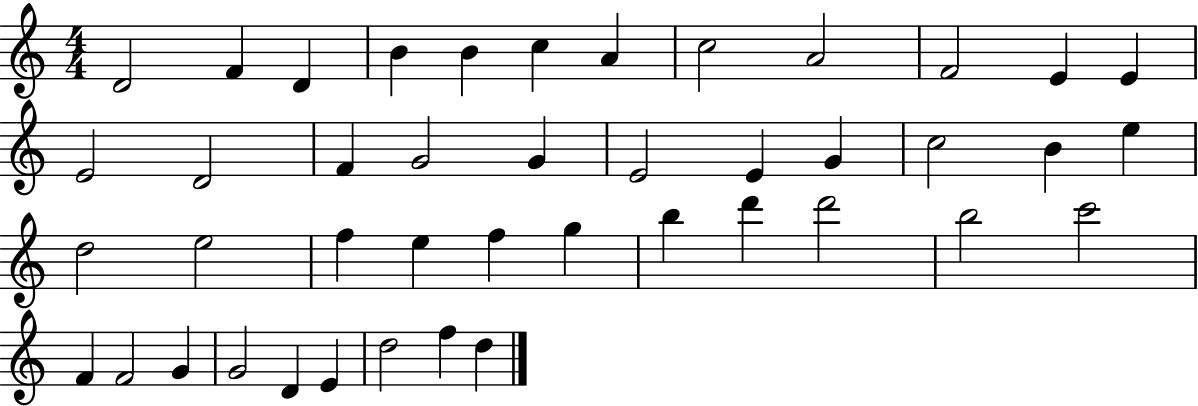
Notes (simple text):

D4/h F4/q D4/q B4/q B4/q C5/q A4/q C5/h A4/h F4/h E4/q E4/q E4/h D4/h F4/q G4/h G4/q E4/h E4/q G4/q C5/h B4/q E5/q D5/h E5/h F5/q E5/q F5/q G5/q B5/q D6/q D6/h B5/h C6/h F4/q F4/h G4/q G4/h D4/q E4/q D5/h F5/q D5/q